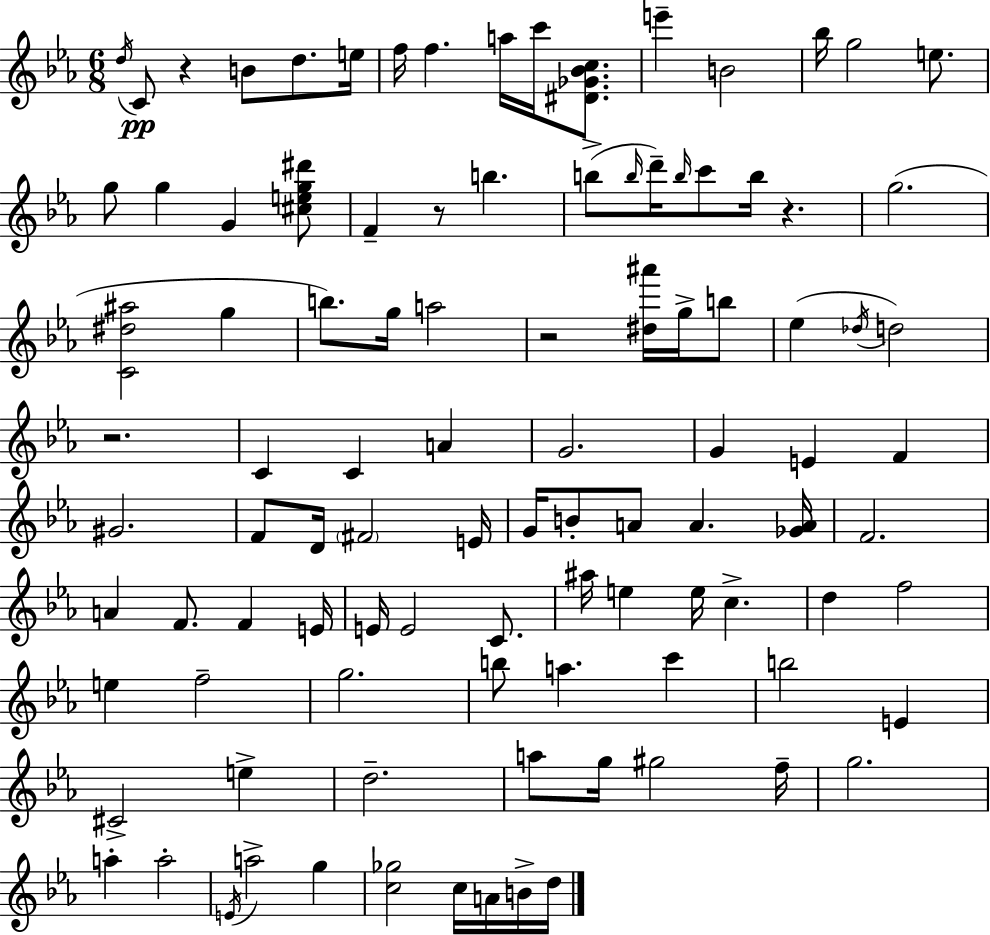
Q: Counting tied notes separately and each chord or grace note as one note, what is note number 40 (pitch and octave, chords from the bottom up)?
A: C4